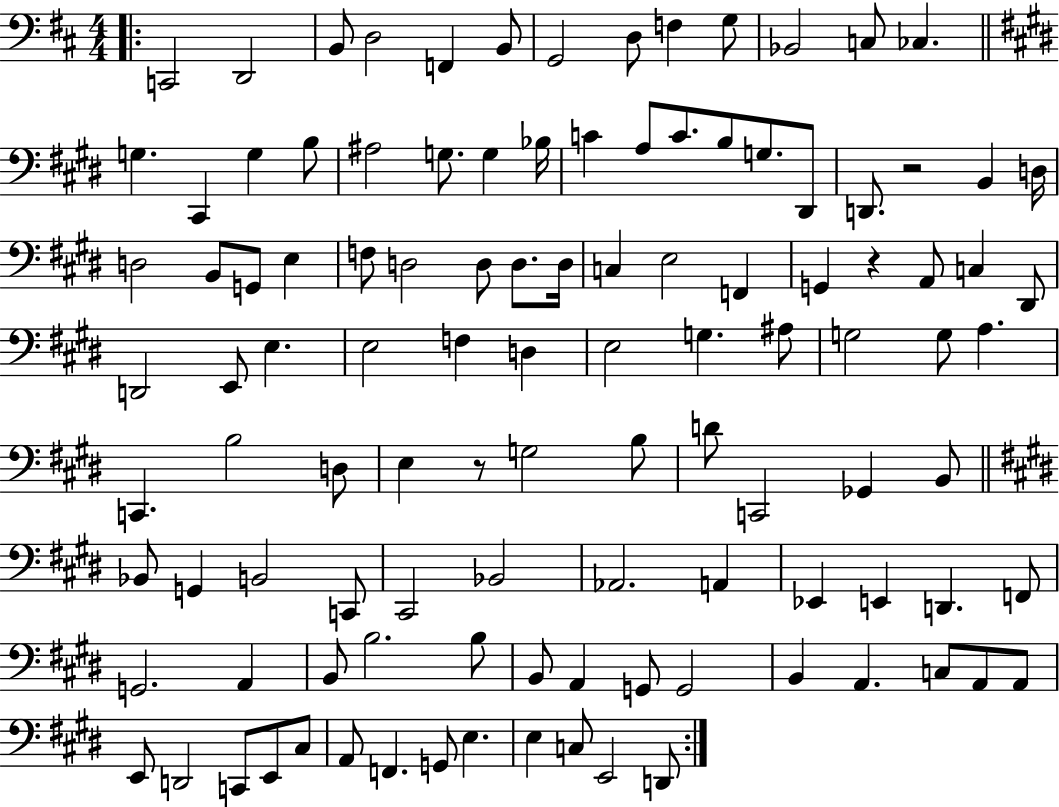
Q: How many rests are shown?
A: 3